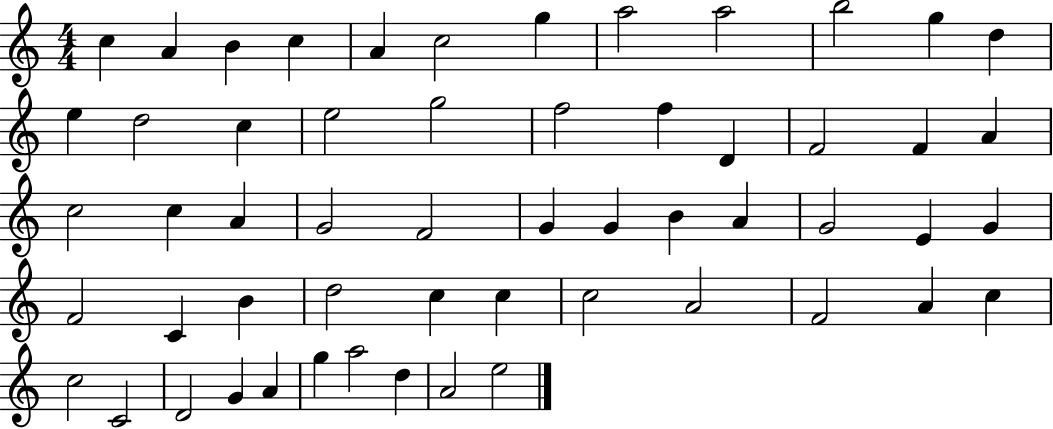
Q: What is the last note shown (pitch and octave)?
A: E5